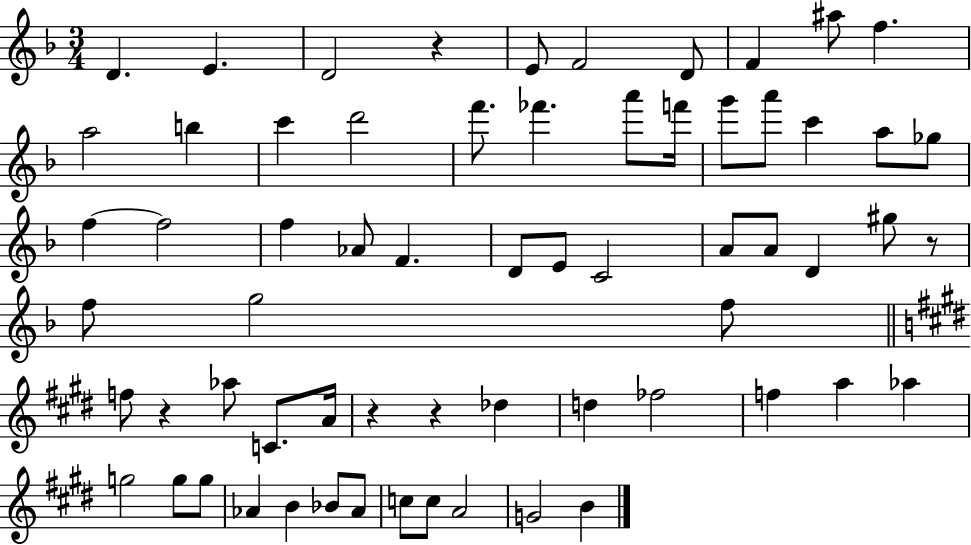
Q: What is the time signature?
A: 3/4